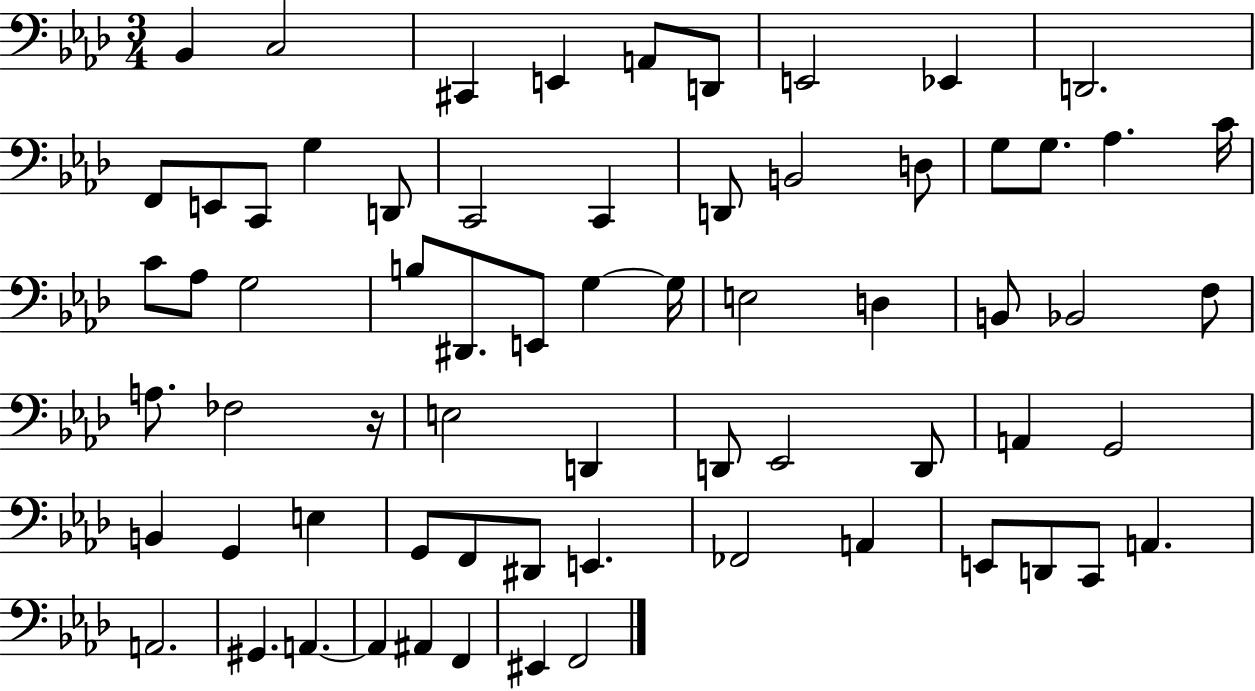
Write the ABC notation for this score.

X:1
T:
M:3/4
L:1/8
K:Ab clef=bass
B,,2 C,4 | ^C,,2 =E,,2 =A,, =D,, | =E,,4 _E,,2 | =D,,6 |
F,, =E,, C,, G,2 =D,, | C,,4 C,,2 | =D,, =B,,4 =D, | G, G,3/2 A,3 C/2 |
C A, G,4 | =B, ^D,,3/2 =E,, G,2- G,/2 | =E,4 =D,2 | =B,, _B,,4 F, |
=A,3/2 _F,4 z/2 | =E,4 =D,,2 | =D,, E,,4 =D,, | =A,,2 G,,4 |
=B,,2 G,,2 =E,2 | G,, F,, ^D,, =E,,3 | _F,,4 =A,,2 | =E,, =D,, C,, =A,,3 |
=A,,6 | ^G,,3 =A,,3- | =A,,2 ^A,,2 F,,2 | ^E,,2 F,,4 |]